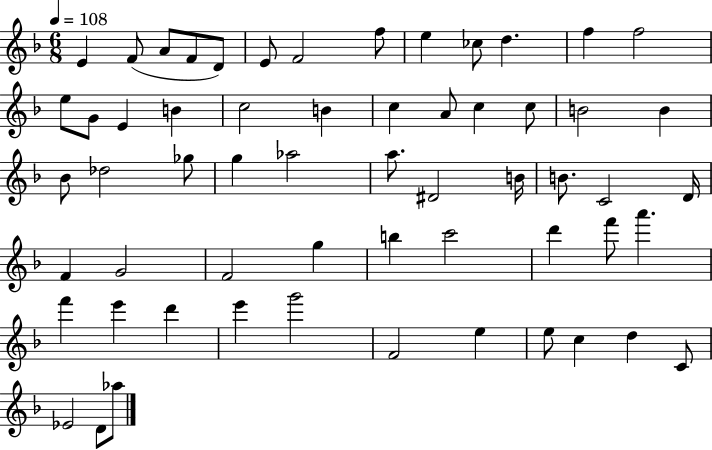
E4/q F4/e A4/e F4/e D4/e E4/e F4/h F5/e E5/q Cb5/e D5/q. F5/q F5/h E5/e G4/e E4/q B4/q C5/h B4/q C5/q A4/e C5/q C5/e B4/h B4/q Bb4/e Db5/h Gb5/e G5/q Ab5/h A5/e. D#4/h B4/s B4/e. C4/h D4/s F4/q G4/h F4/h G5/q B5/q C6/h D6/q F6/e A6/q. F6/q E6/q D6/q E6/q G6/h F4/h E5/q E5/e C5/q D5/q C4/e Eb4/h D4/e Ab5/e